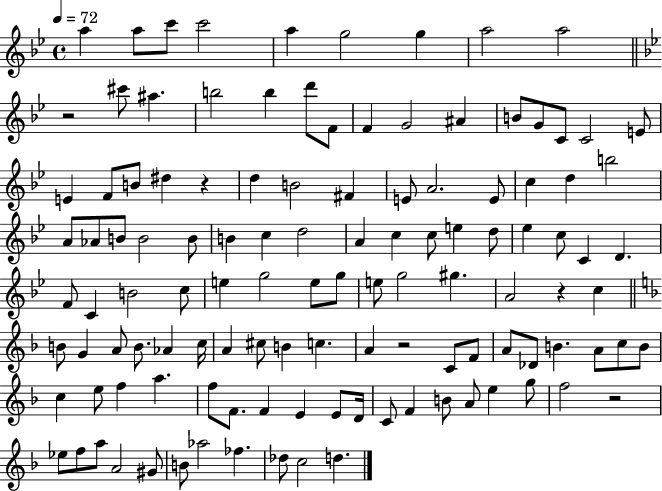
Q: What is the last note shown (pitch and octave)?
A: D5